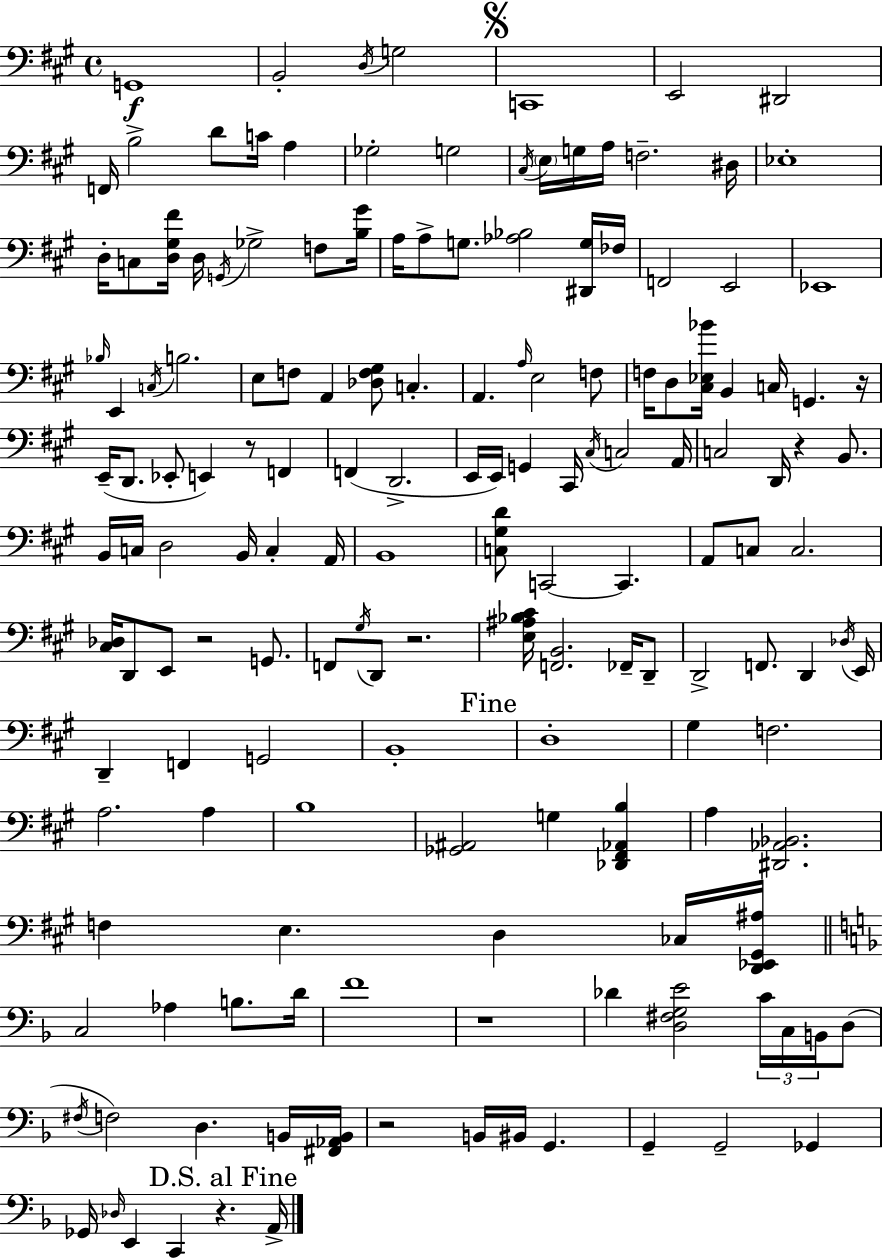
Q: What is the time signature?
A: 4/4